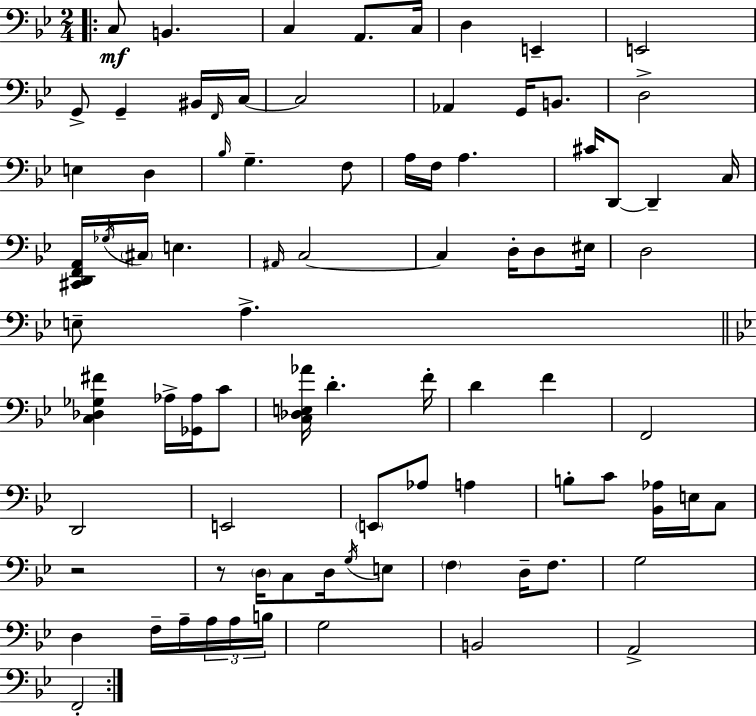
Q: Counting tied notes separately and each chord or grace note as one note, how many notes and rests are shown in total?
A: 84